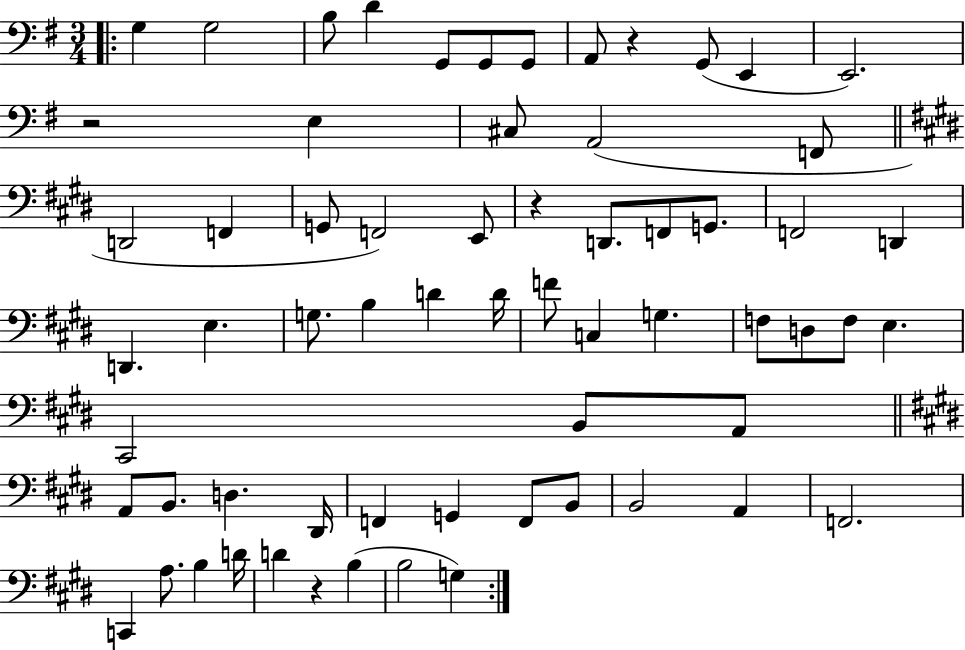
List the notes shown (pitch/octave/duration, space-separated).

G3/q G3/h B3/e D4/q G2/e G2/e G2/e A2/e R/q G2/e E2/q E2/h. R/h E3/q C#3/e A2/h F2/e D2/h F2/q G2/e F2/h E2/e R/q D2/e. F2/e G2/e. F2/h D2/q D2/q. E3/q. G3/e. B3/q D4/q D4/s F4/e C3/q G3/q. F3/e D3/e F3/e E3/q. C#2/h B2/e A2/e A2/e B2/e. D3/q. D#2/s F2/q G2/q F2/e B2/e B2/h A2/q F2/h. C2/q A3/e. B3/q D4/s D4/q R/q B3/q B3/h G3/q